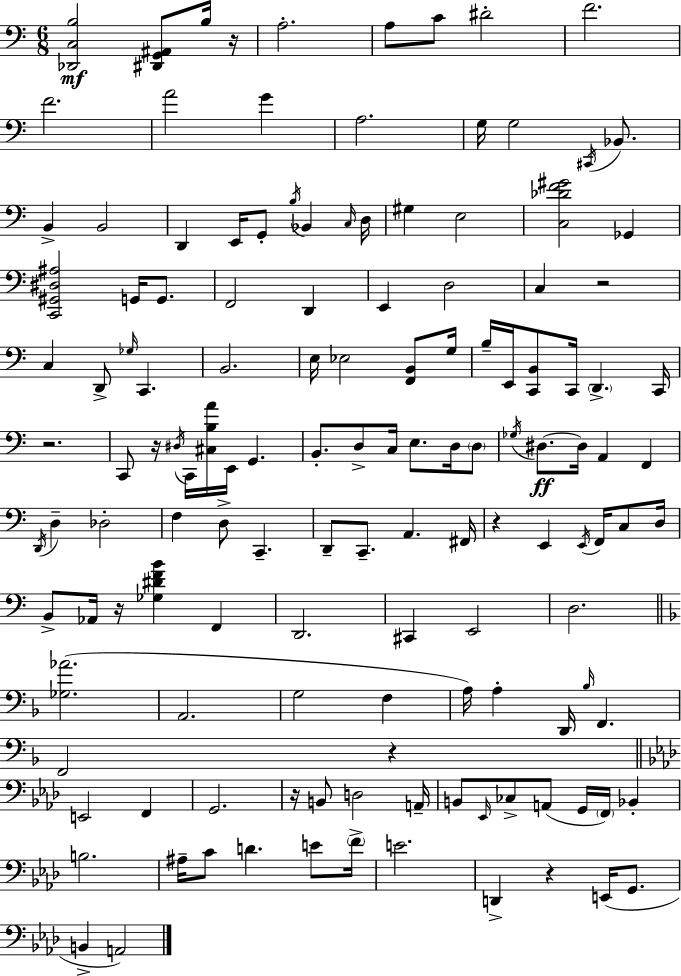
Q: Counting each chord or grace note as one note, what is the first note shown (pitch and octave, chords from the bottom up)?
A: [Db2,C3,B3]